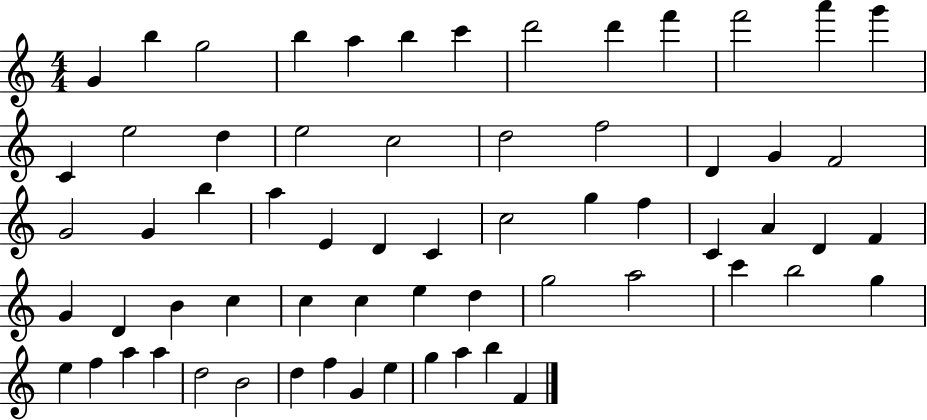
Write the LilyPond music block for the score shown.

{
  \clef treble
  \numericTimeSignature
  \time 4/4
  \key c \major
  g'4 b''4 g''2 | b''4 a''4 b''4 c'''4 | d'''2 d'''4 f'''4 | f'''2 a'''4 g'''4 | \break c'4 e''2 d''4 | e''2 c''2 | d''2 f''2 | d'4 g'4 f'2 | \break g'2 g'4 b''4 | a''4 e'4 d'4 c'4 | c''2 g''4 f''4 | c'4 a'4 d'4 f'4 | \break g'4 d'4 b'4 c''4 | c''4 c''4 e''4 d''4 | g''2 a''2 | c'''4 b''2 g''4 | \break e''4 f''4 a''4 a''4 | d''2 b'2 | d''4 f''4 g'4 e''4 | g''4 a''4 b''4 f'4 | \break \bar "|."
}